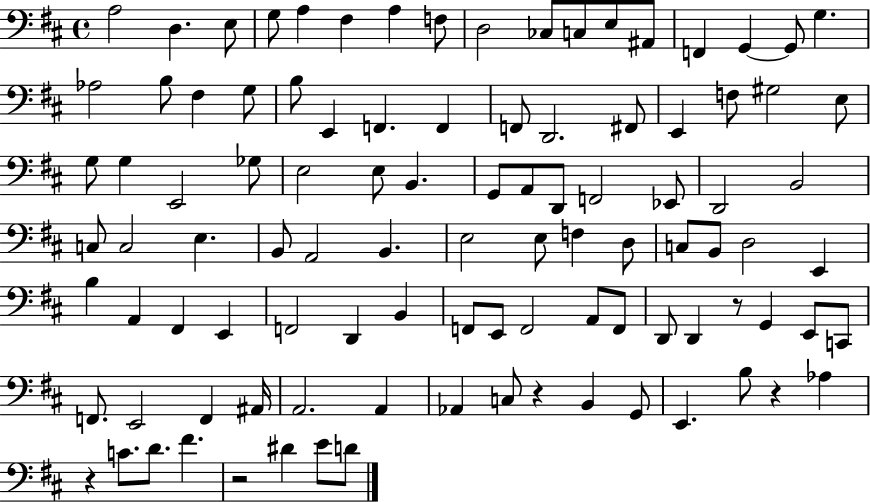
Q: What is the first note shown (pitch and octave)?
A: A3